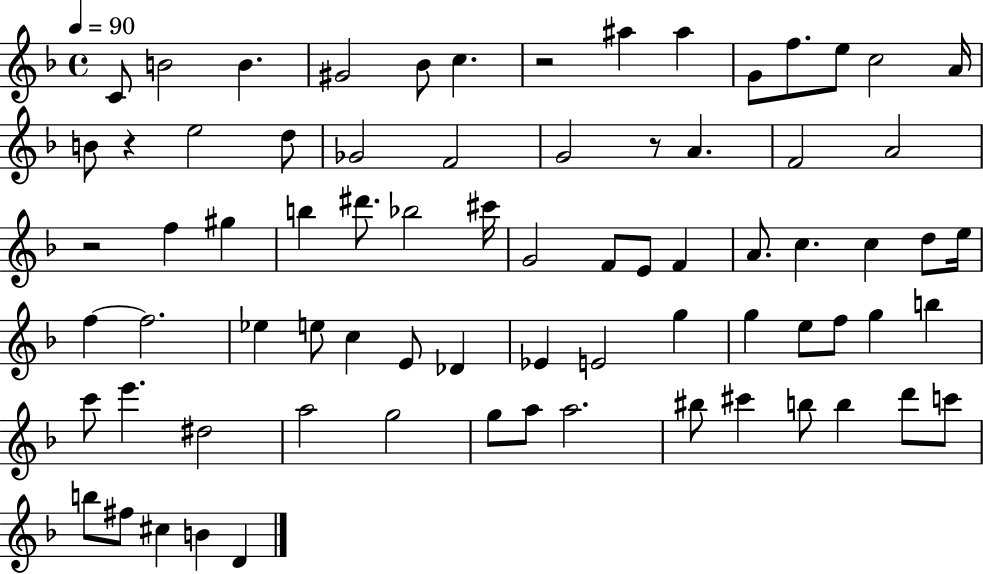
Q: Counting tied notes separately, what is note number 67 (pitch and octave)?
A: B5